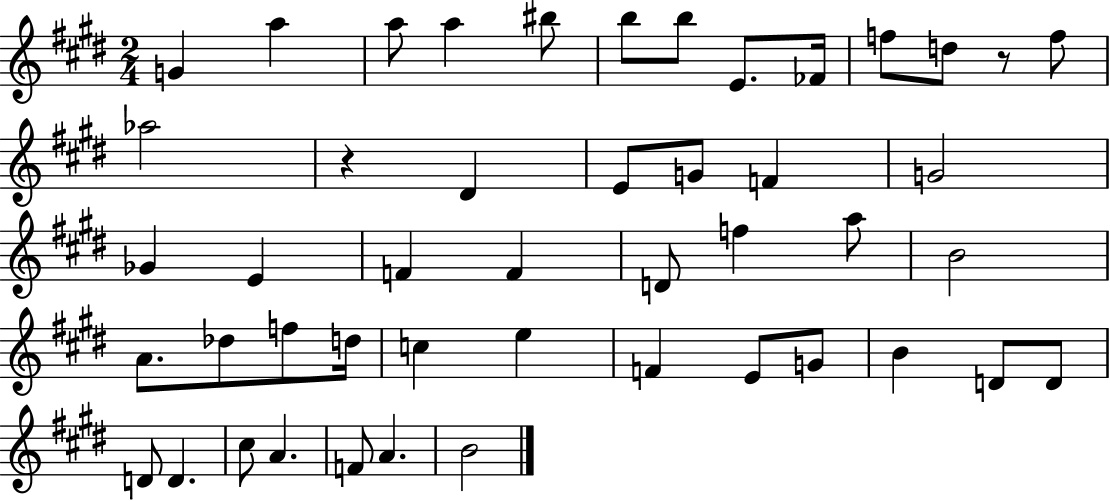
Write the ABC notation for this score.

X:1
T:
M:2/4
L:1/8
K:E
=G2 a2 | a a2 ^b | b b E3/2 _F/2 | =f =d z =f |
_a4 | z2 D2 | E =G =F2 | =G4 |
_G2 E2 | =F2 =F2 | =D =f2 a | B4 |
A3/2 _d =f =d/2 | =c2 e2 | =F2 E =G | B2 =D =D |
=D =D3 | c A3 | =F A3 | B4 |]